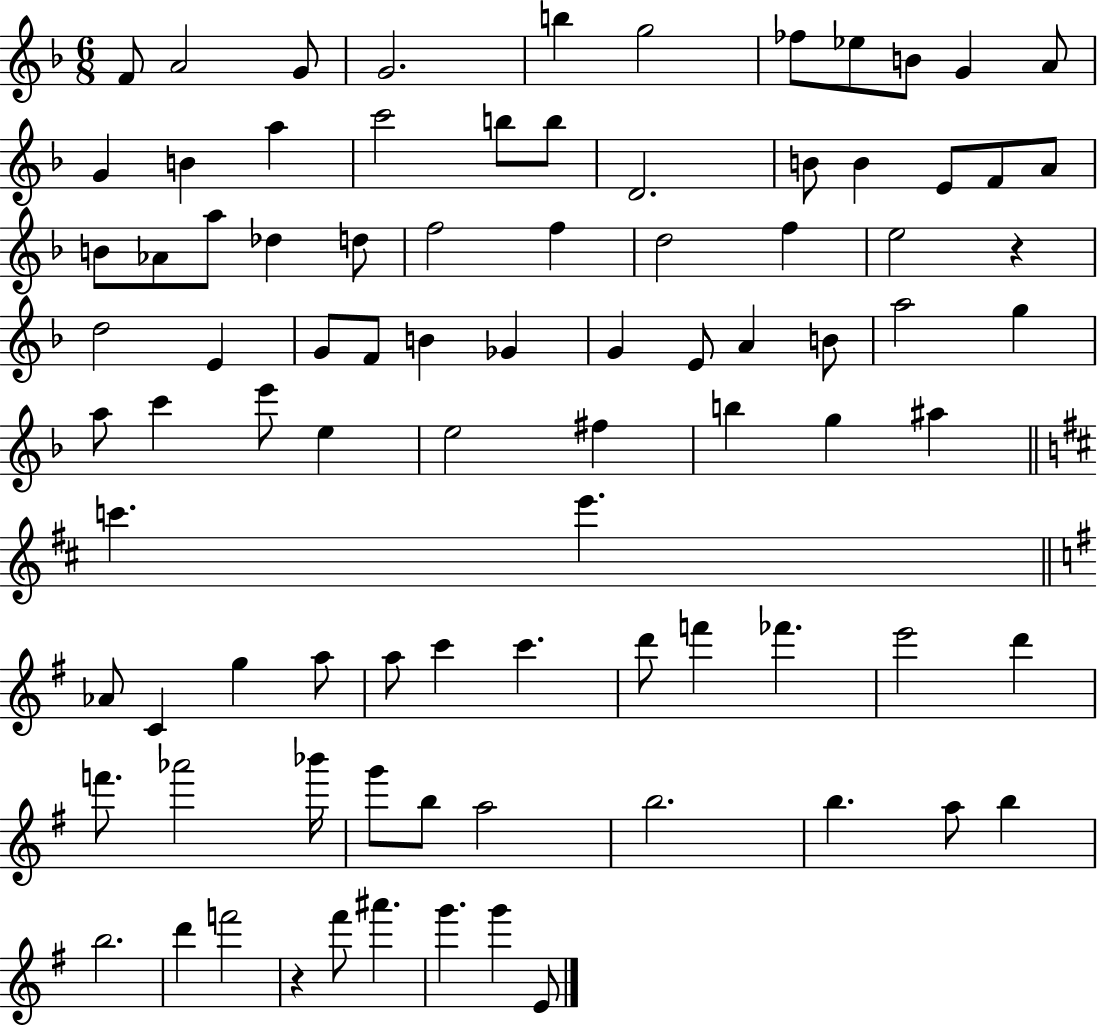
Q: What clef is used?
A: treble